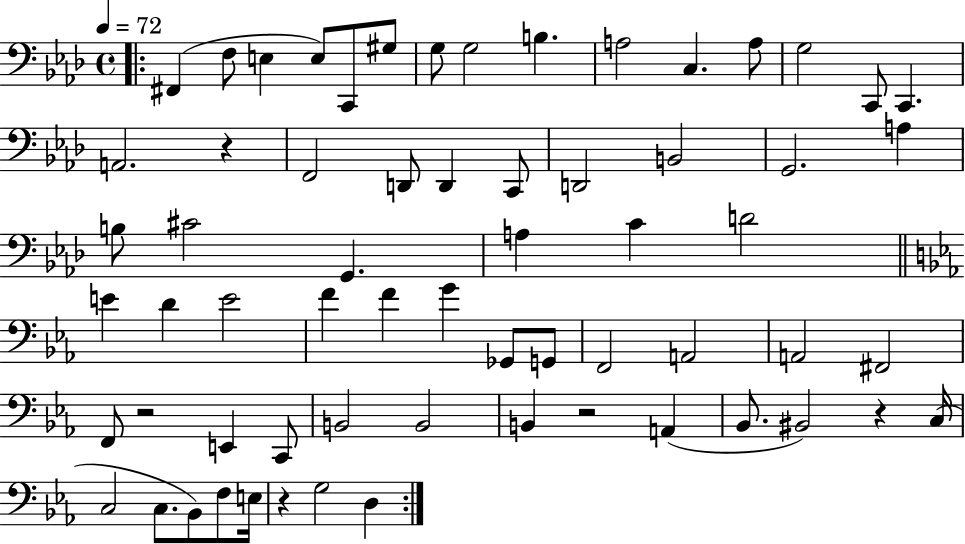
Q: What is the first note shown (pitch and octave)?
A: F#2